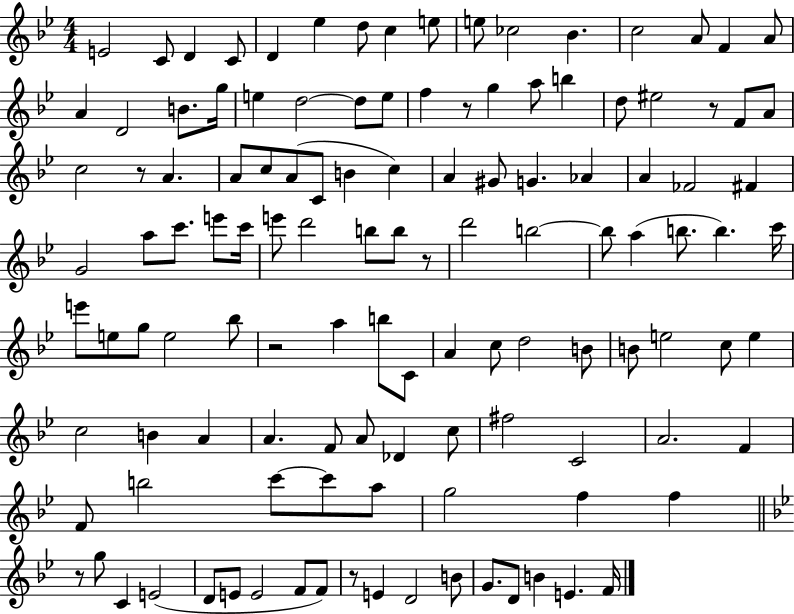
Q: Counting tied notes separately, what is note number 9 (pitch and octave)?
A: E5